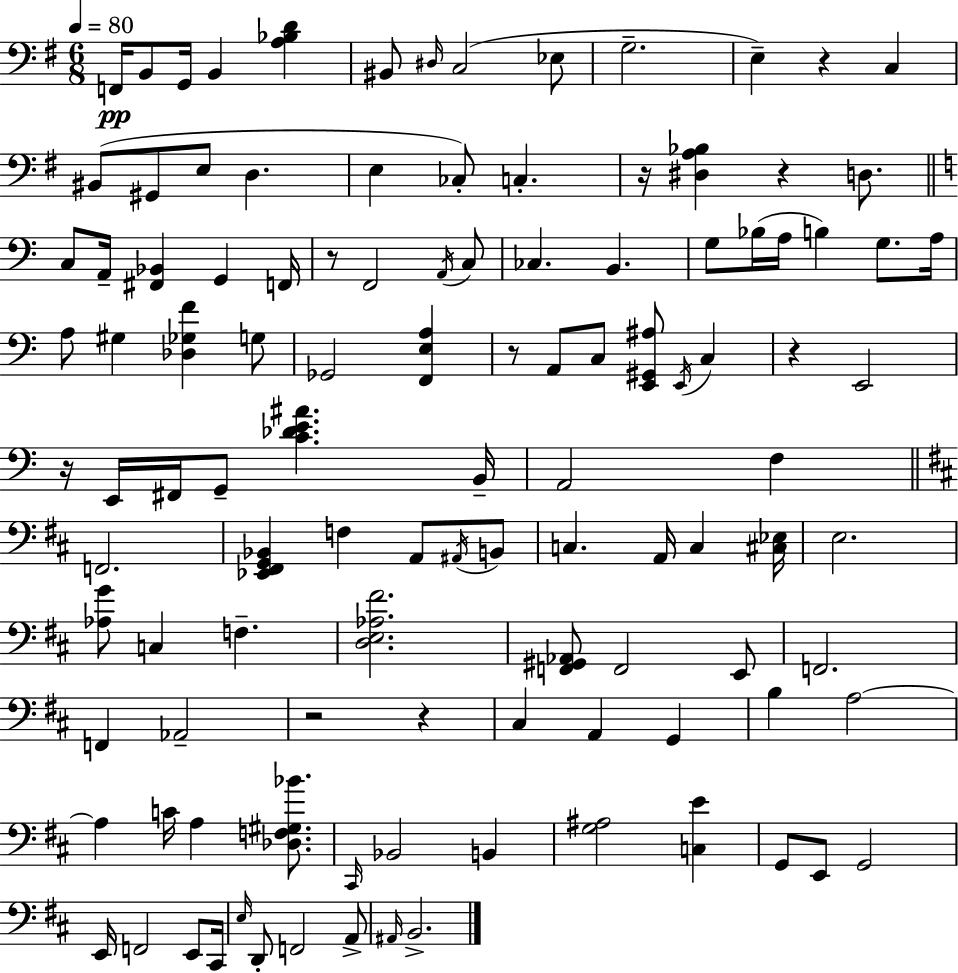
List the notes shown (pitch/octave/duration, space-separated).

F2/s B2/e G2/s B2/q [A3,Bb3,D4]/q B#2/e {D#3/s} C3/h Eb3/e G3/h. E3/q R/q C3/q B#2/e G#2/e E3/e D3/q. E3/q Cb3/e C3/q. R/s [D#3,A3,Bb3]/q R/q D3/e. C3/e A2/s [F#2,Bb2]/q G2/q F2/s R/e F2/h {A2/s} C3/e Cb3/q. B2/q. G3/e Bb3/s A3/s B3/q G3/e. A3/s A3/e G#3/q [Db3,Gb3,F4]/q G3/e Gb2/h [F2,E3,A3]/q R/e A2/e C3/e [E2,G#2,A#3]/e {E2/s} C3/q R/q E2/h R/s E2/s F#2/s G2/e [C4,Db4,E4,A#4]/q. B2/s A2/h F3/q F2/h. [Eb2,F#2,G2,Bb2]/q F3/q A2/e {A#2/s} B2/e C3/q. A2/s C3/q [C#3,Eb3]/s E3/h. [Ab3,G4]/e C3/q F3/q. [D3,E3,Ab3,F#4]/h. [F2,G#2,Ab2]/e F2/h E2/e F2/h. F2/q Ab2/h R/h R/q C#3/q A2/q G2/q B3/q A3/h A3/q C4/s A3/q [Db3,F3,G#3,Bb4]/e. {C#2/s} Bb2/h B2/q [G3,A#3]/h [C3,E4]/q G2/e E2/e G2/h E2/s F2/h E2/e C#2/s {E3/s} D2/e F2/h A2/e {A#2/s} B2/h.